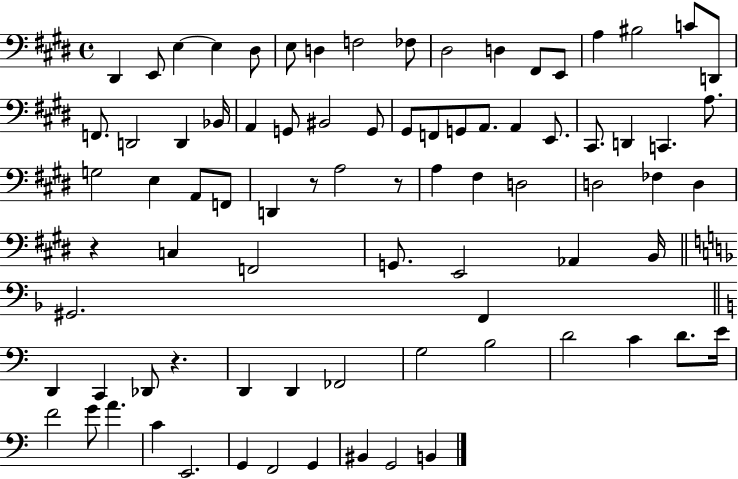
{
  \clef bass
  \time 4/4
  \defaultTimeSignature
  \key e \major
  dis,4 e,8 e4~ e4 dis8 | e8 d4 f2 fes8 | dis2 d4 fis,8 e,8 | a4 bis2 c'8 d,8 | \break f,8. d,2 d,4 bes,16 | a,4 g,8 bis,2 g,8 | gis,8 f,8 g,8 a,8. a,4 e,8. | cis,8. d,4 c,4. a8. | \break g2 e4 a,8 f,8 | d,4 r8 a2 r8 | a4 fis4 d2 | d2 fes4 d4 | \break r4 c4 f,2 | g,8. e,2 aes,4 b,16 | \bar "||" \break \key d \minor gis,2. f,4 | \bar "||" \break \key a \minor d,4 c,4 des,8 r4. | d,4 d,4 fes,2 | g2 b2 | d'2 c'4 d'8. e'16 | \break f'2 g'8 a'4. | c'4 e,2. | g,4 f,2 g,4 | bis,4 g,2 b,4 | \break \bar "|."
}